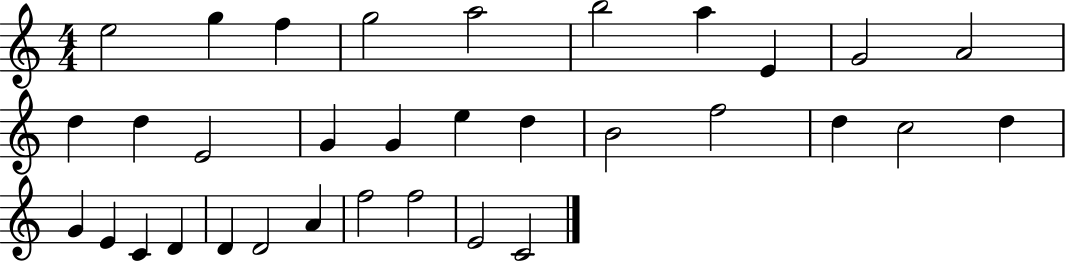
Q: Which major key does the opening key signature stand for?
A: C major